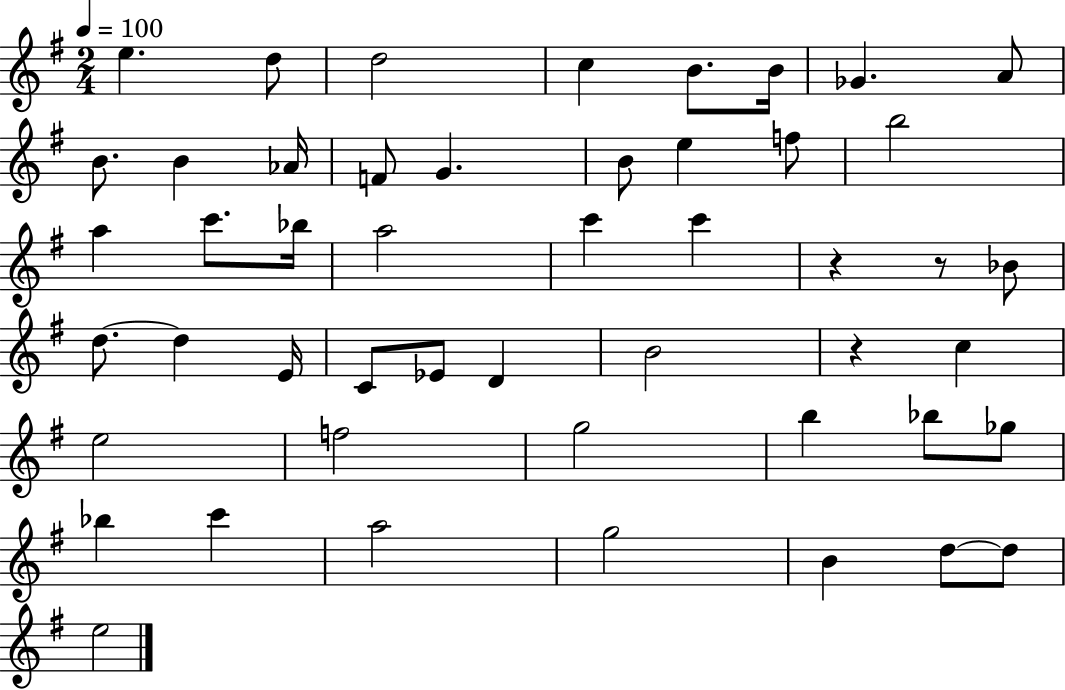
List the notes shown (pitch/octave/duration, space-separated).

E5/q. D5/e D5/h C5/q B4/e. B4/s Gb4/q. A4/e B4/e. B4/q Ab4/s F4/e G4/q. B4/e E5/q F5/e B5/h A5/q C6/e. Bb5/s A5/h C6/q C6/q R/q R/e Bb4/e D5/e. D5/q E4/s C4/e Eb4/e D4/q B4/h R/q C5/q E5/h F5/h G5/h B5/q Bb5/e Gb5/e Bb5/q C6/q A5/h G5/h B4/q D5/e D5/e E5/h